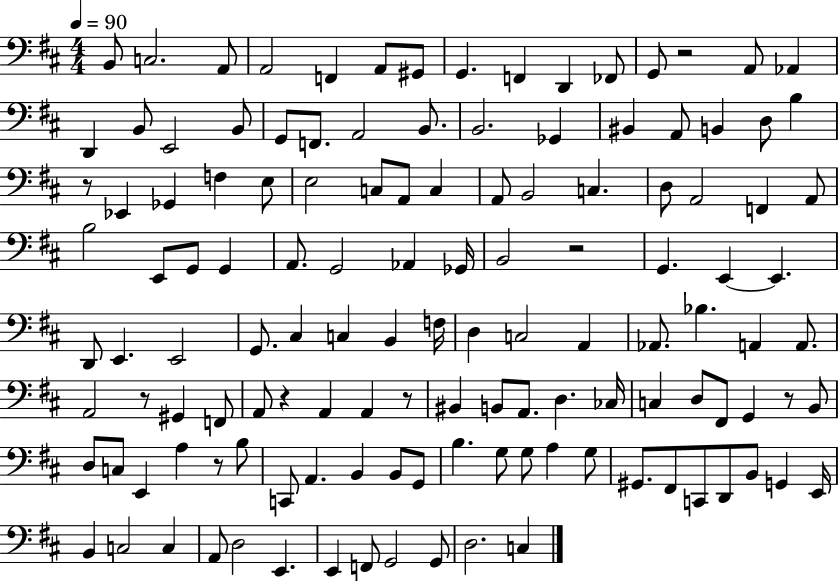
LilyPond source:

{
  \clef bass
  \numericTimeSignature
  \time 4/4
  \key d \major
  \tempo 4 = 90
  b,8 c2. a,8 | a,2 f,4 a,8 gis,8 | g,4. f,4 d,4 fes,8 | g,8 r2 a,8 aes,4 | \break d,4 b,8 e,2 b,8 | g,8 f,8. a,2 b,8. | b,2. ges,4 | bis,4 a,8 b,4 d8 b4 | \break r8 ees,4 ges,4 f4 e8 | e2 c8 a,8 c4 | a,8 b,2 c4. | d8 a,2 f,4 a,8 | \break b2 e,8 g,8 g,4 | a,8. g,2 aes,4 ges,16 | b,2 r2 | g,4. e,4~ e,4. | \break d,8 e,4. e,2 | g,8. cis4 c4 b,4 f16 | d4 c2 a,4 | aes,8. bes4. a,4 a,8. | \break a,2 r8 gis,4 f,8 | a,8 r4 a,4 a,4 r8 | bis,4 b,8 a,8. d4. ces16 | c4 d8 fis,8 g,4 r8 b,8 | \break d8 c8 e,4 a4 r8 b8 | c,8 a,4. b,4 b,8 g,8 | b4. g8 g8 a4 g8 | gis,8. fis,8 c,8 d,8 b,8 g,4 e,16 | \break b,4 c2 c4 | a,8 d2 e,4. | e,4 f,8 g,2 g,8 | d2. c4 | \break \bar "|."
}